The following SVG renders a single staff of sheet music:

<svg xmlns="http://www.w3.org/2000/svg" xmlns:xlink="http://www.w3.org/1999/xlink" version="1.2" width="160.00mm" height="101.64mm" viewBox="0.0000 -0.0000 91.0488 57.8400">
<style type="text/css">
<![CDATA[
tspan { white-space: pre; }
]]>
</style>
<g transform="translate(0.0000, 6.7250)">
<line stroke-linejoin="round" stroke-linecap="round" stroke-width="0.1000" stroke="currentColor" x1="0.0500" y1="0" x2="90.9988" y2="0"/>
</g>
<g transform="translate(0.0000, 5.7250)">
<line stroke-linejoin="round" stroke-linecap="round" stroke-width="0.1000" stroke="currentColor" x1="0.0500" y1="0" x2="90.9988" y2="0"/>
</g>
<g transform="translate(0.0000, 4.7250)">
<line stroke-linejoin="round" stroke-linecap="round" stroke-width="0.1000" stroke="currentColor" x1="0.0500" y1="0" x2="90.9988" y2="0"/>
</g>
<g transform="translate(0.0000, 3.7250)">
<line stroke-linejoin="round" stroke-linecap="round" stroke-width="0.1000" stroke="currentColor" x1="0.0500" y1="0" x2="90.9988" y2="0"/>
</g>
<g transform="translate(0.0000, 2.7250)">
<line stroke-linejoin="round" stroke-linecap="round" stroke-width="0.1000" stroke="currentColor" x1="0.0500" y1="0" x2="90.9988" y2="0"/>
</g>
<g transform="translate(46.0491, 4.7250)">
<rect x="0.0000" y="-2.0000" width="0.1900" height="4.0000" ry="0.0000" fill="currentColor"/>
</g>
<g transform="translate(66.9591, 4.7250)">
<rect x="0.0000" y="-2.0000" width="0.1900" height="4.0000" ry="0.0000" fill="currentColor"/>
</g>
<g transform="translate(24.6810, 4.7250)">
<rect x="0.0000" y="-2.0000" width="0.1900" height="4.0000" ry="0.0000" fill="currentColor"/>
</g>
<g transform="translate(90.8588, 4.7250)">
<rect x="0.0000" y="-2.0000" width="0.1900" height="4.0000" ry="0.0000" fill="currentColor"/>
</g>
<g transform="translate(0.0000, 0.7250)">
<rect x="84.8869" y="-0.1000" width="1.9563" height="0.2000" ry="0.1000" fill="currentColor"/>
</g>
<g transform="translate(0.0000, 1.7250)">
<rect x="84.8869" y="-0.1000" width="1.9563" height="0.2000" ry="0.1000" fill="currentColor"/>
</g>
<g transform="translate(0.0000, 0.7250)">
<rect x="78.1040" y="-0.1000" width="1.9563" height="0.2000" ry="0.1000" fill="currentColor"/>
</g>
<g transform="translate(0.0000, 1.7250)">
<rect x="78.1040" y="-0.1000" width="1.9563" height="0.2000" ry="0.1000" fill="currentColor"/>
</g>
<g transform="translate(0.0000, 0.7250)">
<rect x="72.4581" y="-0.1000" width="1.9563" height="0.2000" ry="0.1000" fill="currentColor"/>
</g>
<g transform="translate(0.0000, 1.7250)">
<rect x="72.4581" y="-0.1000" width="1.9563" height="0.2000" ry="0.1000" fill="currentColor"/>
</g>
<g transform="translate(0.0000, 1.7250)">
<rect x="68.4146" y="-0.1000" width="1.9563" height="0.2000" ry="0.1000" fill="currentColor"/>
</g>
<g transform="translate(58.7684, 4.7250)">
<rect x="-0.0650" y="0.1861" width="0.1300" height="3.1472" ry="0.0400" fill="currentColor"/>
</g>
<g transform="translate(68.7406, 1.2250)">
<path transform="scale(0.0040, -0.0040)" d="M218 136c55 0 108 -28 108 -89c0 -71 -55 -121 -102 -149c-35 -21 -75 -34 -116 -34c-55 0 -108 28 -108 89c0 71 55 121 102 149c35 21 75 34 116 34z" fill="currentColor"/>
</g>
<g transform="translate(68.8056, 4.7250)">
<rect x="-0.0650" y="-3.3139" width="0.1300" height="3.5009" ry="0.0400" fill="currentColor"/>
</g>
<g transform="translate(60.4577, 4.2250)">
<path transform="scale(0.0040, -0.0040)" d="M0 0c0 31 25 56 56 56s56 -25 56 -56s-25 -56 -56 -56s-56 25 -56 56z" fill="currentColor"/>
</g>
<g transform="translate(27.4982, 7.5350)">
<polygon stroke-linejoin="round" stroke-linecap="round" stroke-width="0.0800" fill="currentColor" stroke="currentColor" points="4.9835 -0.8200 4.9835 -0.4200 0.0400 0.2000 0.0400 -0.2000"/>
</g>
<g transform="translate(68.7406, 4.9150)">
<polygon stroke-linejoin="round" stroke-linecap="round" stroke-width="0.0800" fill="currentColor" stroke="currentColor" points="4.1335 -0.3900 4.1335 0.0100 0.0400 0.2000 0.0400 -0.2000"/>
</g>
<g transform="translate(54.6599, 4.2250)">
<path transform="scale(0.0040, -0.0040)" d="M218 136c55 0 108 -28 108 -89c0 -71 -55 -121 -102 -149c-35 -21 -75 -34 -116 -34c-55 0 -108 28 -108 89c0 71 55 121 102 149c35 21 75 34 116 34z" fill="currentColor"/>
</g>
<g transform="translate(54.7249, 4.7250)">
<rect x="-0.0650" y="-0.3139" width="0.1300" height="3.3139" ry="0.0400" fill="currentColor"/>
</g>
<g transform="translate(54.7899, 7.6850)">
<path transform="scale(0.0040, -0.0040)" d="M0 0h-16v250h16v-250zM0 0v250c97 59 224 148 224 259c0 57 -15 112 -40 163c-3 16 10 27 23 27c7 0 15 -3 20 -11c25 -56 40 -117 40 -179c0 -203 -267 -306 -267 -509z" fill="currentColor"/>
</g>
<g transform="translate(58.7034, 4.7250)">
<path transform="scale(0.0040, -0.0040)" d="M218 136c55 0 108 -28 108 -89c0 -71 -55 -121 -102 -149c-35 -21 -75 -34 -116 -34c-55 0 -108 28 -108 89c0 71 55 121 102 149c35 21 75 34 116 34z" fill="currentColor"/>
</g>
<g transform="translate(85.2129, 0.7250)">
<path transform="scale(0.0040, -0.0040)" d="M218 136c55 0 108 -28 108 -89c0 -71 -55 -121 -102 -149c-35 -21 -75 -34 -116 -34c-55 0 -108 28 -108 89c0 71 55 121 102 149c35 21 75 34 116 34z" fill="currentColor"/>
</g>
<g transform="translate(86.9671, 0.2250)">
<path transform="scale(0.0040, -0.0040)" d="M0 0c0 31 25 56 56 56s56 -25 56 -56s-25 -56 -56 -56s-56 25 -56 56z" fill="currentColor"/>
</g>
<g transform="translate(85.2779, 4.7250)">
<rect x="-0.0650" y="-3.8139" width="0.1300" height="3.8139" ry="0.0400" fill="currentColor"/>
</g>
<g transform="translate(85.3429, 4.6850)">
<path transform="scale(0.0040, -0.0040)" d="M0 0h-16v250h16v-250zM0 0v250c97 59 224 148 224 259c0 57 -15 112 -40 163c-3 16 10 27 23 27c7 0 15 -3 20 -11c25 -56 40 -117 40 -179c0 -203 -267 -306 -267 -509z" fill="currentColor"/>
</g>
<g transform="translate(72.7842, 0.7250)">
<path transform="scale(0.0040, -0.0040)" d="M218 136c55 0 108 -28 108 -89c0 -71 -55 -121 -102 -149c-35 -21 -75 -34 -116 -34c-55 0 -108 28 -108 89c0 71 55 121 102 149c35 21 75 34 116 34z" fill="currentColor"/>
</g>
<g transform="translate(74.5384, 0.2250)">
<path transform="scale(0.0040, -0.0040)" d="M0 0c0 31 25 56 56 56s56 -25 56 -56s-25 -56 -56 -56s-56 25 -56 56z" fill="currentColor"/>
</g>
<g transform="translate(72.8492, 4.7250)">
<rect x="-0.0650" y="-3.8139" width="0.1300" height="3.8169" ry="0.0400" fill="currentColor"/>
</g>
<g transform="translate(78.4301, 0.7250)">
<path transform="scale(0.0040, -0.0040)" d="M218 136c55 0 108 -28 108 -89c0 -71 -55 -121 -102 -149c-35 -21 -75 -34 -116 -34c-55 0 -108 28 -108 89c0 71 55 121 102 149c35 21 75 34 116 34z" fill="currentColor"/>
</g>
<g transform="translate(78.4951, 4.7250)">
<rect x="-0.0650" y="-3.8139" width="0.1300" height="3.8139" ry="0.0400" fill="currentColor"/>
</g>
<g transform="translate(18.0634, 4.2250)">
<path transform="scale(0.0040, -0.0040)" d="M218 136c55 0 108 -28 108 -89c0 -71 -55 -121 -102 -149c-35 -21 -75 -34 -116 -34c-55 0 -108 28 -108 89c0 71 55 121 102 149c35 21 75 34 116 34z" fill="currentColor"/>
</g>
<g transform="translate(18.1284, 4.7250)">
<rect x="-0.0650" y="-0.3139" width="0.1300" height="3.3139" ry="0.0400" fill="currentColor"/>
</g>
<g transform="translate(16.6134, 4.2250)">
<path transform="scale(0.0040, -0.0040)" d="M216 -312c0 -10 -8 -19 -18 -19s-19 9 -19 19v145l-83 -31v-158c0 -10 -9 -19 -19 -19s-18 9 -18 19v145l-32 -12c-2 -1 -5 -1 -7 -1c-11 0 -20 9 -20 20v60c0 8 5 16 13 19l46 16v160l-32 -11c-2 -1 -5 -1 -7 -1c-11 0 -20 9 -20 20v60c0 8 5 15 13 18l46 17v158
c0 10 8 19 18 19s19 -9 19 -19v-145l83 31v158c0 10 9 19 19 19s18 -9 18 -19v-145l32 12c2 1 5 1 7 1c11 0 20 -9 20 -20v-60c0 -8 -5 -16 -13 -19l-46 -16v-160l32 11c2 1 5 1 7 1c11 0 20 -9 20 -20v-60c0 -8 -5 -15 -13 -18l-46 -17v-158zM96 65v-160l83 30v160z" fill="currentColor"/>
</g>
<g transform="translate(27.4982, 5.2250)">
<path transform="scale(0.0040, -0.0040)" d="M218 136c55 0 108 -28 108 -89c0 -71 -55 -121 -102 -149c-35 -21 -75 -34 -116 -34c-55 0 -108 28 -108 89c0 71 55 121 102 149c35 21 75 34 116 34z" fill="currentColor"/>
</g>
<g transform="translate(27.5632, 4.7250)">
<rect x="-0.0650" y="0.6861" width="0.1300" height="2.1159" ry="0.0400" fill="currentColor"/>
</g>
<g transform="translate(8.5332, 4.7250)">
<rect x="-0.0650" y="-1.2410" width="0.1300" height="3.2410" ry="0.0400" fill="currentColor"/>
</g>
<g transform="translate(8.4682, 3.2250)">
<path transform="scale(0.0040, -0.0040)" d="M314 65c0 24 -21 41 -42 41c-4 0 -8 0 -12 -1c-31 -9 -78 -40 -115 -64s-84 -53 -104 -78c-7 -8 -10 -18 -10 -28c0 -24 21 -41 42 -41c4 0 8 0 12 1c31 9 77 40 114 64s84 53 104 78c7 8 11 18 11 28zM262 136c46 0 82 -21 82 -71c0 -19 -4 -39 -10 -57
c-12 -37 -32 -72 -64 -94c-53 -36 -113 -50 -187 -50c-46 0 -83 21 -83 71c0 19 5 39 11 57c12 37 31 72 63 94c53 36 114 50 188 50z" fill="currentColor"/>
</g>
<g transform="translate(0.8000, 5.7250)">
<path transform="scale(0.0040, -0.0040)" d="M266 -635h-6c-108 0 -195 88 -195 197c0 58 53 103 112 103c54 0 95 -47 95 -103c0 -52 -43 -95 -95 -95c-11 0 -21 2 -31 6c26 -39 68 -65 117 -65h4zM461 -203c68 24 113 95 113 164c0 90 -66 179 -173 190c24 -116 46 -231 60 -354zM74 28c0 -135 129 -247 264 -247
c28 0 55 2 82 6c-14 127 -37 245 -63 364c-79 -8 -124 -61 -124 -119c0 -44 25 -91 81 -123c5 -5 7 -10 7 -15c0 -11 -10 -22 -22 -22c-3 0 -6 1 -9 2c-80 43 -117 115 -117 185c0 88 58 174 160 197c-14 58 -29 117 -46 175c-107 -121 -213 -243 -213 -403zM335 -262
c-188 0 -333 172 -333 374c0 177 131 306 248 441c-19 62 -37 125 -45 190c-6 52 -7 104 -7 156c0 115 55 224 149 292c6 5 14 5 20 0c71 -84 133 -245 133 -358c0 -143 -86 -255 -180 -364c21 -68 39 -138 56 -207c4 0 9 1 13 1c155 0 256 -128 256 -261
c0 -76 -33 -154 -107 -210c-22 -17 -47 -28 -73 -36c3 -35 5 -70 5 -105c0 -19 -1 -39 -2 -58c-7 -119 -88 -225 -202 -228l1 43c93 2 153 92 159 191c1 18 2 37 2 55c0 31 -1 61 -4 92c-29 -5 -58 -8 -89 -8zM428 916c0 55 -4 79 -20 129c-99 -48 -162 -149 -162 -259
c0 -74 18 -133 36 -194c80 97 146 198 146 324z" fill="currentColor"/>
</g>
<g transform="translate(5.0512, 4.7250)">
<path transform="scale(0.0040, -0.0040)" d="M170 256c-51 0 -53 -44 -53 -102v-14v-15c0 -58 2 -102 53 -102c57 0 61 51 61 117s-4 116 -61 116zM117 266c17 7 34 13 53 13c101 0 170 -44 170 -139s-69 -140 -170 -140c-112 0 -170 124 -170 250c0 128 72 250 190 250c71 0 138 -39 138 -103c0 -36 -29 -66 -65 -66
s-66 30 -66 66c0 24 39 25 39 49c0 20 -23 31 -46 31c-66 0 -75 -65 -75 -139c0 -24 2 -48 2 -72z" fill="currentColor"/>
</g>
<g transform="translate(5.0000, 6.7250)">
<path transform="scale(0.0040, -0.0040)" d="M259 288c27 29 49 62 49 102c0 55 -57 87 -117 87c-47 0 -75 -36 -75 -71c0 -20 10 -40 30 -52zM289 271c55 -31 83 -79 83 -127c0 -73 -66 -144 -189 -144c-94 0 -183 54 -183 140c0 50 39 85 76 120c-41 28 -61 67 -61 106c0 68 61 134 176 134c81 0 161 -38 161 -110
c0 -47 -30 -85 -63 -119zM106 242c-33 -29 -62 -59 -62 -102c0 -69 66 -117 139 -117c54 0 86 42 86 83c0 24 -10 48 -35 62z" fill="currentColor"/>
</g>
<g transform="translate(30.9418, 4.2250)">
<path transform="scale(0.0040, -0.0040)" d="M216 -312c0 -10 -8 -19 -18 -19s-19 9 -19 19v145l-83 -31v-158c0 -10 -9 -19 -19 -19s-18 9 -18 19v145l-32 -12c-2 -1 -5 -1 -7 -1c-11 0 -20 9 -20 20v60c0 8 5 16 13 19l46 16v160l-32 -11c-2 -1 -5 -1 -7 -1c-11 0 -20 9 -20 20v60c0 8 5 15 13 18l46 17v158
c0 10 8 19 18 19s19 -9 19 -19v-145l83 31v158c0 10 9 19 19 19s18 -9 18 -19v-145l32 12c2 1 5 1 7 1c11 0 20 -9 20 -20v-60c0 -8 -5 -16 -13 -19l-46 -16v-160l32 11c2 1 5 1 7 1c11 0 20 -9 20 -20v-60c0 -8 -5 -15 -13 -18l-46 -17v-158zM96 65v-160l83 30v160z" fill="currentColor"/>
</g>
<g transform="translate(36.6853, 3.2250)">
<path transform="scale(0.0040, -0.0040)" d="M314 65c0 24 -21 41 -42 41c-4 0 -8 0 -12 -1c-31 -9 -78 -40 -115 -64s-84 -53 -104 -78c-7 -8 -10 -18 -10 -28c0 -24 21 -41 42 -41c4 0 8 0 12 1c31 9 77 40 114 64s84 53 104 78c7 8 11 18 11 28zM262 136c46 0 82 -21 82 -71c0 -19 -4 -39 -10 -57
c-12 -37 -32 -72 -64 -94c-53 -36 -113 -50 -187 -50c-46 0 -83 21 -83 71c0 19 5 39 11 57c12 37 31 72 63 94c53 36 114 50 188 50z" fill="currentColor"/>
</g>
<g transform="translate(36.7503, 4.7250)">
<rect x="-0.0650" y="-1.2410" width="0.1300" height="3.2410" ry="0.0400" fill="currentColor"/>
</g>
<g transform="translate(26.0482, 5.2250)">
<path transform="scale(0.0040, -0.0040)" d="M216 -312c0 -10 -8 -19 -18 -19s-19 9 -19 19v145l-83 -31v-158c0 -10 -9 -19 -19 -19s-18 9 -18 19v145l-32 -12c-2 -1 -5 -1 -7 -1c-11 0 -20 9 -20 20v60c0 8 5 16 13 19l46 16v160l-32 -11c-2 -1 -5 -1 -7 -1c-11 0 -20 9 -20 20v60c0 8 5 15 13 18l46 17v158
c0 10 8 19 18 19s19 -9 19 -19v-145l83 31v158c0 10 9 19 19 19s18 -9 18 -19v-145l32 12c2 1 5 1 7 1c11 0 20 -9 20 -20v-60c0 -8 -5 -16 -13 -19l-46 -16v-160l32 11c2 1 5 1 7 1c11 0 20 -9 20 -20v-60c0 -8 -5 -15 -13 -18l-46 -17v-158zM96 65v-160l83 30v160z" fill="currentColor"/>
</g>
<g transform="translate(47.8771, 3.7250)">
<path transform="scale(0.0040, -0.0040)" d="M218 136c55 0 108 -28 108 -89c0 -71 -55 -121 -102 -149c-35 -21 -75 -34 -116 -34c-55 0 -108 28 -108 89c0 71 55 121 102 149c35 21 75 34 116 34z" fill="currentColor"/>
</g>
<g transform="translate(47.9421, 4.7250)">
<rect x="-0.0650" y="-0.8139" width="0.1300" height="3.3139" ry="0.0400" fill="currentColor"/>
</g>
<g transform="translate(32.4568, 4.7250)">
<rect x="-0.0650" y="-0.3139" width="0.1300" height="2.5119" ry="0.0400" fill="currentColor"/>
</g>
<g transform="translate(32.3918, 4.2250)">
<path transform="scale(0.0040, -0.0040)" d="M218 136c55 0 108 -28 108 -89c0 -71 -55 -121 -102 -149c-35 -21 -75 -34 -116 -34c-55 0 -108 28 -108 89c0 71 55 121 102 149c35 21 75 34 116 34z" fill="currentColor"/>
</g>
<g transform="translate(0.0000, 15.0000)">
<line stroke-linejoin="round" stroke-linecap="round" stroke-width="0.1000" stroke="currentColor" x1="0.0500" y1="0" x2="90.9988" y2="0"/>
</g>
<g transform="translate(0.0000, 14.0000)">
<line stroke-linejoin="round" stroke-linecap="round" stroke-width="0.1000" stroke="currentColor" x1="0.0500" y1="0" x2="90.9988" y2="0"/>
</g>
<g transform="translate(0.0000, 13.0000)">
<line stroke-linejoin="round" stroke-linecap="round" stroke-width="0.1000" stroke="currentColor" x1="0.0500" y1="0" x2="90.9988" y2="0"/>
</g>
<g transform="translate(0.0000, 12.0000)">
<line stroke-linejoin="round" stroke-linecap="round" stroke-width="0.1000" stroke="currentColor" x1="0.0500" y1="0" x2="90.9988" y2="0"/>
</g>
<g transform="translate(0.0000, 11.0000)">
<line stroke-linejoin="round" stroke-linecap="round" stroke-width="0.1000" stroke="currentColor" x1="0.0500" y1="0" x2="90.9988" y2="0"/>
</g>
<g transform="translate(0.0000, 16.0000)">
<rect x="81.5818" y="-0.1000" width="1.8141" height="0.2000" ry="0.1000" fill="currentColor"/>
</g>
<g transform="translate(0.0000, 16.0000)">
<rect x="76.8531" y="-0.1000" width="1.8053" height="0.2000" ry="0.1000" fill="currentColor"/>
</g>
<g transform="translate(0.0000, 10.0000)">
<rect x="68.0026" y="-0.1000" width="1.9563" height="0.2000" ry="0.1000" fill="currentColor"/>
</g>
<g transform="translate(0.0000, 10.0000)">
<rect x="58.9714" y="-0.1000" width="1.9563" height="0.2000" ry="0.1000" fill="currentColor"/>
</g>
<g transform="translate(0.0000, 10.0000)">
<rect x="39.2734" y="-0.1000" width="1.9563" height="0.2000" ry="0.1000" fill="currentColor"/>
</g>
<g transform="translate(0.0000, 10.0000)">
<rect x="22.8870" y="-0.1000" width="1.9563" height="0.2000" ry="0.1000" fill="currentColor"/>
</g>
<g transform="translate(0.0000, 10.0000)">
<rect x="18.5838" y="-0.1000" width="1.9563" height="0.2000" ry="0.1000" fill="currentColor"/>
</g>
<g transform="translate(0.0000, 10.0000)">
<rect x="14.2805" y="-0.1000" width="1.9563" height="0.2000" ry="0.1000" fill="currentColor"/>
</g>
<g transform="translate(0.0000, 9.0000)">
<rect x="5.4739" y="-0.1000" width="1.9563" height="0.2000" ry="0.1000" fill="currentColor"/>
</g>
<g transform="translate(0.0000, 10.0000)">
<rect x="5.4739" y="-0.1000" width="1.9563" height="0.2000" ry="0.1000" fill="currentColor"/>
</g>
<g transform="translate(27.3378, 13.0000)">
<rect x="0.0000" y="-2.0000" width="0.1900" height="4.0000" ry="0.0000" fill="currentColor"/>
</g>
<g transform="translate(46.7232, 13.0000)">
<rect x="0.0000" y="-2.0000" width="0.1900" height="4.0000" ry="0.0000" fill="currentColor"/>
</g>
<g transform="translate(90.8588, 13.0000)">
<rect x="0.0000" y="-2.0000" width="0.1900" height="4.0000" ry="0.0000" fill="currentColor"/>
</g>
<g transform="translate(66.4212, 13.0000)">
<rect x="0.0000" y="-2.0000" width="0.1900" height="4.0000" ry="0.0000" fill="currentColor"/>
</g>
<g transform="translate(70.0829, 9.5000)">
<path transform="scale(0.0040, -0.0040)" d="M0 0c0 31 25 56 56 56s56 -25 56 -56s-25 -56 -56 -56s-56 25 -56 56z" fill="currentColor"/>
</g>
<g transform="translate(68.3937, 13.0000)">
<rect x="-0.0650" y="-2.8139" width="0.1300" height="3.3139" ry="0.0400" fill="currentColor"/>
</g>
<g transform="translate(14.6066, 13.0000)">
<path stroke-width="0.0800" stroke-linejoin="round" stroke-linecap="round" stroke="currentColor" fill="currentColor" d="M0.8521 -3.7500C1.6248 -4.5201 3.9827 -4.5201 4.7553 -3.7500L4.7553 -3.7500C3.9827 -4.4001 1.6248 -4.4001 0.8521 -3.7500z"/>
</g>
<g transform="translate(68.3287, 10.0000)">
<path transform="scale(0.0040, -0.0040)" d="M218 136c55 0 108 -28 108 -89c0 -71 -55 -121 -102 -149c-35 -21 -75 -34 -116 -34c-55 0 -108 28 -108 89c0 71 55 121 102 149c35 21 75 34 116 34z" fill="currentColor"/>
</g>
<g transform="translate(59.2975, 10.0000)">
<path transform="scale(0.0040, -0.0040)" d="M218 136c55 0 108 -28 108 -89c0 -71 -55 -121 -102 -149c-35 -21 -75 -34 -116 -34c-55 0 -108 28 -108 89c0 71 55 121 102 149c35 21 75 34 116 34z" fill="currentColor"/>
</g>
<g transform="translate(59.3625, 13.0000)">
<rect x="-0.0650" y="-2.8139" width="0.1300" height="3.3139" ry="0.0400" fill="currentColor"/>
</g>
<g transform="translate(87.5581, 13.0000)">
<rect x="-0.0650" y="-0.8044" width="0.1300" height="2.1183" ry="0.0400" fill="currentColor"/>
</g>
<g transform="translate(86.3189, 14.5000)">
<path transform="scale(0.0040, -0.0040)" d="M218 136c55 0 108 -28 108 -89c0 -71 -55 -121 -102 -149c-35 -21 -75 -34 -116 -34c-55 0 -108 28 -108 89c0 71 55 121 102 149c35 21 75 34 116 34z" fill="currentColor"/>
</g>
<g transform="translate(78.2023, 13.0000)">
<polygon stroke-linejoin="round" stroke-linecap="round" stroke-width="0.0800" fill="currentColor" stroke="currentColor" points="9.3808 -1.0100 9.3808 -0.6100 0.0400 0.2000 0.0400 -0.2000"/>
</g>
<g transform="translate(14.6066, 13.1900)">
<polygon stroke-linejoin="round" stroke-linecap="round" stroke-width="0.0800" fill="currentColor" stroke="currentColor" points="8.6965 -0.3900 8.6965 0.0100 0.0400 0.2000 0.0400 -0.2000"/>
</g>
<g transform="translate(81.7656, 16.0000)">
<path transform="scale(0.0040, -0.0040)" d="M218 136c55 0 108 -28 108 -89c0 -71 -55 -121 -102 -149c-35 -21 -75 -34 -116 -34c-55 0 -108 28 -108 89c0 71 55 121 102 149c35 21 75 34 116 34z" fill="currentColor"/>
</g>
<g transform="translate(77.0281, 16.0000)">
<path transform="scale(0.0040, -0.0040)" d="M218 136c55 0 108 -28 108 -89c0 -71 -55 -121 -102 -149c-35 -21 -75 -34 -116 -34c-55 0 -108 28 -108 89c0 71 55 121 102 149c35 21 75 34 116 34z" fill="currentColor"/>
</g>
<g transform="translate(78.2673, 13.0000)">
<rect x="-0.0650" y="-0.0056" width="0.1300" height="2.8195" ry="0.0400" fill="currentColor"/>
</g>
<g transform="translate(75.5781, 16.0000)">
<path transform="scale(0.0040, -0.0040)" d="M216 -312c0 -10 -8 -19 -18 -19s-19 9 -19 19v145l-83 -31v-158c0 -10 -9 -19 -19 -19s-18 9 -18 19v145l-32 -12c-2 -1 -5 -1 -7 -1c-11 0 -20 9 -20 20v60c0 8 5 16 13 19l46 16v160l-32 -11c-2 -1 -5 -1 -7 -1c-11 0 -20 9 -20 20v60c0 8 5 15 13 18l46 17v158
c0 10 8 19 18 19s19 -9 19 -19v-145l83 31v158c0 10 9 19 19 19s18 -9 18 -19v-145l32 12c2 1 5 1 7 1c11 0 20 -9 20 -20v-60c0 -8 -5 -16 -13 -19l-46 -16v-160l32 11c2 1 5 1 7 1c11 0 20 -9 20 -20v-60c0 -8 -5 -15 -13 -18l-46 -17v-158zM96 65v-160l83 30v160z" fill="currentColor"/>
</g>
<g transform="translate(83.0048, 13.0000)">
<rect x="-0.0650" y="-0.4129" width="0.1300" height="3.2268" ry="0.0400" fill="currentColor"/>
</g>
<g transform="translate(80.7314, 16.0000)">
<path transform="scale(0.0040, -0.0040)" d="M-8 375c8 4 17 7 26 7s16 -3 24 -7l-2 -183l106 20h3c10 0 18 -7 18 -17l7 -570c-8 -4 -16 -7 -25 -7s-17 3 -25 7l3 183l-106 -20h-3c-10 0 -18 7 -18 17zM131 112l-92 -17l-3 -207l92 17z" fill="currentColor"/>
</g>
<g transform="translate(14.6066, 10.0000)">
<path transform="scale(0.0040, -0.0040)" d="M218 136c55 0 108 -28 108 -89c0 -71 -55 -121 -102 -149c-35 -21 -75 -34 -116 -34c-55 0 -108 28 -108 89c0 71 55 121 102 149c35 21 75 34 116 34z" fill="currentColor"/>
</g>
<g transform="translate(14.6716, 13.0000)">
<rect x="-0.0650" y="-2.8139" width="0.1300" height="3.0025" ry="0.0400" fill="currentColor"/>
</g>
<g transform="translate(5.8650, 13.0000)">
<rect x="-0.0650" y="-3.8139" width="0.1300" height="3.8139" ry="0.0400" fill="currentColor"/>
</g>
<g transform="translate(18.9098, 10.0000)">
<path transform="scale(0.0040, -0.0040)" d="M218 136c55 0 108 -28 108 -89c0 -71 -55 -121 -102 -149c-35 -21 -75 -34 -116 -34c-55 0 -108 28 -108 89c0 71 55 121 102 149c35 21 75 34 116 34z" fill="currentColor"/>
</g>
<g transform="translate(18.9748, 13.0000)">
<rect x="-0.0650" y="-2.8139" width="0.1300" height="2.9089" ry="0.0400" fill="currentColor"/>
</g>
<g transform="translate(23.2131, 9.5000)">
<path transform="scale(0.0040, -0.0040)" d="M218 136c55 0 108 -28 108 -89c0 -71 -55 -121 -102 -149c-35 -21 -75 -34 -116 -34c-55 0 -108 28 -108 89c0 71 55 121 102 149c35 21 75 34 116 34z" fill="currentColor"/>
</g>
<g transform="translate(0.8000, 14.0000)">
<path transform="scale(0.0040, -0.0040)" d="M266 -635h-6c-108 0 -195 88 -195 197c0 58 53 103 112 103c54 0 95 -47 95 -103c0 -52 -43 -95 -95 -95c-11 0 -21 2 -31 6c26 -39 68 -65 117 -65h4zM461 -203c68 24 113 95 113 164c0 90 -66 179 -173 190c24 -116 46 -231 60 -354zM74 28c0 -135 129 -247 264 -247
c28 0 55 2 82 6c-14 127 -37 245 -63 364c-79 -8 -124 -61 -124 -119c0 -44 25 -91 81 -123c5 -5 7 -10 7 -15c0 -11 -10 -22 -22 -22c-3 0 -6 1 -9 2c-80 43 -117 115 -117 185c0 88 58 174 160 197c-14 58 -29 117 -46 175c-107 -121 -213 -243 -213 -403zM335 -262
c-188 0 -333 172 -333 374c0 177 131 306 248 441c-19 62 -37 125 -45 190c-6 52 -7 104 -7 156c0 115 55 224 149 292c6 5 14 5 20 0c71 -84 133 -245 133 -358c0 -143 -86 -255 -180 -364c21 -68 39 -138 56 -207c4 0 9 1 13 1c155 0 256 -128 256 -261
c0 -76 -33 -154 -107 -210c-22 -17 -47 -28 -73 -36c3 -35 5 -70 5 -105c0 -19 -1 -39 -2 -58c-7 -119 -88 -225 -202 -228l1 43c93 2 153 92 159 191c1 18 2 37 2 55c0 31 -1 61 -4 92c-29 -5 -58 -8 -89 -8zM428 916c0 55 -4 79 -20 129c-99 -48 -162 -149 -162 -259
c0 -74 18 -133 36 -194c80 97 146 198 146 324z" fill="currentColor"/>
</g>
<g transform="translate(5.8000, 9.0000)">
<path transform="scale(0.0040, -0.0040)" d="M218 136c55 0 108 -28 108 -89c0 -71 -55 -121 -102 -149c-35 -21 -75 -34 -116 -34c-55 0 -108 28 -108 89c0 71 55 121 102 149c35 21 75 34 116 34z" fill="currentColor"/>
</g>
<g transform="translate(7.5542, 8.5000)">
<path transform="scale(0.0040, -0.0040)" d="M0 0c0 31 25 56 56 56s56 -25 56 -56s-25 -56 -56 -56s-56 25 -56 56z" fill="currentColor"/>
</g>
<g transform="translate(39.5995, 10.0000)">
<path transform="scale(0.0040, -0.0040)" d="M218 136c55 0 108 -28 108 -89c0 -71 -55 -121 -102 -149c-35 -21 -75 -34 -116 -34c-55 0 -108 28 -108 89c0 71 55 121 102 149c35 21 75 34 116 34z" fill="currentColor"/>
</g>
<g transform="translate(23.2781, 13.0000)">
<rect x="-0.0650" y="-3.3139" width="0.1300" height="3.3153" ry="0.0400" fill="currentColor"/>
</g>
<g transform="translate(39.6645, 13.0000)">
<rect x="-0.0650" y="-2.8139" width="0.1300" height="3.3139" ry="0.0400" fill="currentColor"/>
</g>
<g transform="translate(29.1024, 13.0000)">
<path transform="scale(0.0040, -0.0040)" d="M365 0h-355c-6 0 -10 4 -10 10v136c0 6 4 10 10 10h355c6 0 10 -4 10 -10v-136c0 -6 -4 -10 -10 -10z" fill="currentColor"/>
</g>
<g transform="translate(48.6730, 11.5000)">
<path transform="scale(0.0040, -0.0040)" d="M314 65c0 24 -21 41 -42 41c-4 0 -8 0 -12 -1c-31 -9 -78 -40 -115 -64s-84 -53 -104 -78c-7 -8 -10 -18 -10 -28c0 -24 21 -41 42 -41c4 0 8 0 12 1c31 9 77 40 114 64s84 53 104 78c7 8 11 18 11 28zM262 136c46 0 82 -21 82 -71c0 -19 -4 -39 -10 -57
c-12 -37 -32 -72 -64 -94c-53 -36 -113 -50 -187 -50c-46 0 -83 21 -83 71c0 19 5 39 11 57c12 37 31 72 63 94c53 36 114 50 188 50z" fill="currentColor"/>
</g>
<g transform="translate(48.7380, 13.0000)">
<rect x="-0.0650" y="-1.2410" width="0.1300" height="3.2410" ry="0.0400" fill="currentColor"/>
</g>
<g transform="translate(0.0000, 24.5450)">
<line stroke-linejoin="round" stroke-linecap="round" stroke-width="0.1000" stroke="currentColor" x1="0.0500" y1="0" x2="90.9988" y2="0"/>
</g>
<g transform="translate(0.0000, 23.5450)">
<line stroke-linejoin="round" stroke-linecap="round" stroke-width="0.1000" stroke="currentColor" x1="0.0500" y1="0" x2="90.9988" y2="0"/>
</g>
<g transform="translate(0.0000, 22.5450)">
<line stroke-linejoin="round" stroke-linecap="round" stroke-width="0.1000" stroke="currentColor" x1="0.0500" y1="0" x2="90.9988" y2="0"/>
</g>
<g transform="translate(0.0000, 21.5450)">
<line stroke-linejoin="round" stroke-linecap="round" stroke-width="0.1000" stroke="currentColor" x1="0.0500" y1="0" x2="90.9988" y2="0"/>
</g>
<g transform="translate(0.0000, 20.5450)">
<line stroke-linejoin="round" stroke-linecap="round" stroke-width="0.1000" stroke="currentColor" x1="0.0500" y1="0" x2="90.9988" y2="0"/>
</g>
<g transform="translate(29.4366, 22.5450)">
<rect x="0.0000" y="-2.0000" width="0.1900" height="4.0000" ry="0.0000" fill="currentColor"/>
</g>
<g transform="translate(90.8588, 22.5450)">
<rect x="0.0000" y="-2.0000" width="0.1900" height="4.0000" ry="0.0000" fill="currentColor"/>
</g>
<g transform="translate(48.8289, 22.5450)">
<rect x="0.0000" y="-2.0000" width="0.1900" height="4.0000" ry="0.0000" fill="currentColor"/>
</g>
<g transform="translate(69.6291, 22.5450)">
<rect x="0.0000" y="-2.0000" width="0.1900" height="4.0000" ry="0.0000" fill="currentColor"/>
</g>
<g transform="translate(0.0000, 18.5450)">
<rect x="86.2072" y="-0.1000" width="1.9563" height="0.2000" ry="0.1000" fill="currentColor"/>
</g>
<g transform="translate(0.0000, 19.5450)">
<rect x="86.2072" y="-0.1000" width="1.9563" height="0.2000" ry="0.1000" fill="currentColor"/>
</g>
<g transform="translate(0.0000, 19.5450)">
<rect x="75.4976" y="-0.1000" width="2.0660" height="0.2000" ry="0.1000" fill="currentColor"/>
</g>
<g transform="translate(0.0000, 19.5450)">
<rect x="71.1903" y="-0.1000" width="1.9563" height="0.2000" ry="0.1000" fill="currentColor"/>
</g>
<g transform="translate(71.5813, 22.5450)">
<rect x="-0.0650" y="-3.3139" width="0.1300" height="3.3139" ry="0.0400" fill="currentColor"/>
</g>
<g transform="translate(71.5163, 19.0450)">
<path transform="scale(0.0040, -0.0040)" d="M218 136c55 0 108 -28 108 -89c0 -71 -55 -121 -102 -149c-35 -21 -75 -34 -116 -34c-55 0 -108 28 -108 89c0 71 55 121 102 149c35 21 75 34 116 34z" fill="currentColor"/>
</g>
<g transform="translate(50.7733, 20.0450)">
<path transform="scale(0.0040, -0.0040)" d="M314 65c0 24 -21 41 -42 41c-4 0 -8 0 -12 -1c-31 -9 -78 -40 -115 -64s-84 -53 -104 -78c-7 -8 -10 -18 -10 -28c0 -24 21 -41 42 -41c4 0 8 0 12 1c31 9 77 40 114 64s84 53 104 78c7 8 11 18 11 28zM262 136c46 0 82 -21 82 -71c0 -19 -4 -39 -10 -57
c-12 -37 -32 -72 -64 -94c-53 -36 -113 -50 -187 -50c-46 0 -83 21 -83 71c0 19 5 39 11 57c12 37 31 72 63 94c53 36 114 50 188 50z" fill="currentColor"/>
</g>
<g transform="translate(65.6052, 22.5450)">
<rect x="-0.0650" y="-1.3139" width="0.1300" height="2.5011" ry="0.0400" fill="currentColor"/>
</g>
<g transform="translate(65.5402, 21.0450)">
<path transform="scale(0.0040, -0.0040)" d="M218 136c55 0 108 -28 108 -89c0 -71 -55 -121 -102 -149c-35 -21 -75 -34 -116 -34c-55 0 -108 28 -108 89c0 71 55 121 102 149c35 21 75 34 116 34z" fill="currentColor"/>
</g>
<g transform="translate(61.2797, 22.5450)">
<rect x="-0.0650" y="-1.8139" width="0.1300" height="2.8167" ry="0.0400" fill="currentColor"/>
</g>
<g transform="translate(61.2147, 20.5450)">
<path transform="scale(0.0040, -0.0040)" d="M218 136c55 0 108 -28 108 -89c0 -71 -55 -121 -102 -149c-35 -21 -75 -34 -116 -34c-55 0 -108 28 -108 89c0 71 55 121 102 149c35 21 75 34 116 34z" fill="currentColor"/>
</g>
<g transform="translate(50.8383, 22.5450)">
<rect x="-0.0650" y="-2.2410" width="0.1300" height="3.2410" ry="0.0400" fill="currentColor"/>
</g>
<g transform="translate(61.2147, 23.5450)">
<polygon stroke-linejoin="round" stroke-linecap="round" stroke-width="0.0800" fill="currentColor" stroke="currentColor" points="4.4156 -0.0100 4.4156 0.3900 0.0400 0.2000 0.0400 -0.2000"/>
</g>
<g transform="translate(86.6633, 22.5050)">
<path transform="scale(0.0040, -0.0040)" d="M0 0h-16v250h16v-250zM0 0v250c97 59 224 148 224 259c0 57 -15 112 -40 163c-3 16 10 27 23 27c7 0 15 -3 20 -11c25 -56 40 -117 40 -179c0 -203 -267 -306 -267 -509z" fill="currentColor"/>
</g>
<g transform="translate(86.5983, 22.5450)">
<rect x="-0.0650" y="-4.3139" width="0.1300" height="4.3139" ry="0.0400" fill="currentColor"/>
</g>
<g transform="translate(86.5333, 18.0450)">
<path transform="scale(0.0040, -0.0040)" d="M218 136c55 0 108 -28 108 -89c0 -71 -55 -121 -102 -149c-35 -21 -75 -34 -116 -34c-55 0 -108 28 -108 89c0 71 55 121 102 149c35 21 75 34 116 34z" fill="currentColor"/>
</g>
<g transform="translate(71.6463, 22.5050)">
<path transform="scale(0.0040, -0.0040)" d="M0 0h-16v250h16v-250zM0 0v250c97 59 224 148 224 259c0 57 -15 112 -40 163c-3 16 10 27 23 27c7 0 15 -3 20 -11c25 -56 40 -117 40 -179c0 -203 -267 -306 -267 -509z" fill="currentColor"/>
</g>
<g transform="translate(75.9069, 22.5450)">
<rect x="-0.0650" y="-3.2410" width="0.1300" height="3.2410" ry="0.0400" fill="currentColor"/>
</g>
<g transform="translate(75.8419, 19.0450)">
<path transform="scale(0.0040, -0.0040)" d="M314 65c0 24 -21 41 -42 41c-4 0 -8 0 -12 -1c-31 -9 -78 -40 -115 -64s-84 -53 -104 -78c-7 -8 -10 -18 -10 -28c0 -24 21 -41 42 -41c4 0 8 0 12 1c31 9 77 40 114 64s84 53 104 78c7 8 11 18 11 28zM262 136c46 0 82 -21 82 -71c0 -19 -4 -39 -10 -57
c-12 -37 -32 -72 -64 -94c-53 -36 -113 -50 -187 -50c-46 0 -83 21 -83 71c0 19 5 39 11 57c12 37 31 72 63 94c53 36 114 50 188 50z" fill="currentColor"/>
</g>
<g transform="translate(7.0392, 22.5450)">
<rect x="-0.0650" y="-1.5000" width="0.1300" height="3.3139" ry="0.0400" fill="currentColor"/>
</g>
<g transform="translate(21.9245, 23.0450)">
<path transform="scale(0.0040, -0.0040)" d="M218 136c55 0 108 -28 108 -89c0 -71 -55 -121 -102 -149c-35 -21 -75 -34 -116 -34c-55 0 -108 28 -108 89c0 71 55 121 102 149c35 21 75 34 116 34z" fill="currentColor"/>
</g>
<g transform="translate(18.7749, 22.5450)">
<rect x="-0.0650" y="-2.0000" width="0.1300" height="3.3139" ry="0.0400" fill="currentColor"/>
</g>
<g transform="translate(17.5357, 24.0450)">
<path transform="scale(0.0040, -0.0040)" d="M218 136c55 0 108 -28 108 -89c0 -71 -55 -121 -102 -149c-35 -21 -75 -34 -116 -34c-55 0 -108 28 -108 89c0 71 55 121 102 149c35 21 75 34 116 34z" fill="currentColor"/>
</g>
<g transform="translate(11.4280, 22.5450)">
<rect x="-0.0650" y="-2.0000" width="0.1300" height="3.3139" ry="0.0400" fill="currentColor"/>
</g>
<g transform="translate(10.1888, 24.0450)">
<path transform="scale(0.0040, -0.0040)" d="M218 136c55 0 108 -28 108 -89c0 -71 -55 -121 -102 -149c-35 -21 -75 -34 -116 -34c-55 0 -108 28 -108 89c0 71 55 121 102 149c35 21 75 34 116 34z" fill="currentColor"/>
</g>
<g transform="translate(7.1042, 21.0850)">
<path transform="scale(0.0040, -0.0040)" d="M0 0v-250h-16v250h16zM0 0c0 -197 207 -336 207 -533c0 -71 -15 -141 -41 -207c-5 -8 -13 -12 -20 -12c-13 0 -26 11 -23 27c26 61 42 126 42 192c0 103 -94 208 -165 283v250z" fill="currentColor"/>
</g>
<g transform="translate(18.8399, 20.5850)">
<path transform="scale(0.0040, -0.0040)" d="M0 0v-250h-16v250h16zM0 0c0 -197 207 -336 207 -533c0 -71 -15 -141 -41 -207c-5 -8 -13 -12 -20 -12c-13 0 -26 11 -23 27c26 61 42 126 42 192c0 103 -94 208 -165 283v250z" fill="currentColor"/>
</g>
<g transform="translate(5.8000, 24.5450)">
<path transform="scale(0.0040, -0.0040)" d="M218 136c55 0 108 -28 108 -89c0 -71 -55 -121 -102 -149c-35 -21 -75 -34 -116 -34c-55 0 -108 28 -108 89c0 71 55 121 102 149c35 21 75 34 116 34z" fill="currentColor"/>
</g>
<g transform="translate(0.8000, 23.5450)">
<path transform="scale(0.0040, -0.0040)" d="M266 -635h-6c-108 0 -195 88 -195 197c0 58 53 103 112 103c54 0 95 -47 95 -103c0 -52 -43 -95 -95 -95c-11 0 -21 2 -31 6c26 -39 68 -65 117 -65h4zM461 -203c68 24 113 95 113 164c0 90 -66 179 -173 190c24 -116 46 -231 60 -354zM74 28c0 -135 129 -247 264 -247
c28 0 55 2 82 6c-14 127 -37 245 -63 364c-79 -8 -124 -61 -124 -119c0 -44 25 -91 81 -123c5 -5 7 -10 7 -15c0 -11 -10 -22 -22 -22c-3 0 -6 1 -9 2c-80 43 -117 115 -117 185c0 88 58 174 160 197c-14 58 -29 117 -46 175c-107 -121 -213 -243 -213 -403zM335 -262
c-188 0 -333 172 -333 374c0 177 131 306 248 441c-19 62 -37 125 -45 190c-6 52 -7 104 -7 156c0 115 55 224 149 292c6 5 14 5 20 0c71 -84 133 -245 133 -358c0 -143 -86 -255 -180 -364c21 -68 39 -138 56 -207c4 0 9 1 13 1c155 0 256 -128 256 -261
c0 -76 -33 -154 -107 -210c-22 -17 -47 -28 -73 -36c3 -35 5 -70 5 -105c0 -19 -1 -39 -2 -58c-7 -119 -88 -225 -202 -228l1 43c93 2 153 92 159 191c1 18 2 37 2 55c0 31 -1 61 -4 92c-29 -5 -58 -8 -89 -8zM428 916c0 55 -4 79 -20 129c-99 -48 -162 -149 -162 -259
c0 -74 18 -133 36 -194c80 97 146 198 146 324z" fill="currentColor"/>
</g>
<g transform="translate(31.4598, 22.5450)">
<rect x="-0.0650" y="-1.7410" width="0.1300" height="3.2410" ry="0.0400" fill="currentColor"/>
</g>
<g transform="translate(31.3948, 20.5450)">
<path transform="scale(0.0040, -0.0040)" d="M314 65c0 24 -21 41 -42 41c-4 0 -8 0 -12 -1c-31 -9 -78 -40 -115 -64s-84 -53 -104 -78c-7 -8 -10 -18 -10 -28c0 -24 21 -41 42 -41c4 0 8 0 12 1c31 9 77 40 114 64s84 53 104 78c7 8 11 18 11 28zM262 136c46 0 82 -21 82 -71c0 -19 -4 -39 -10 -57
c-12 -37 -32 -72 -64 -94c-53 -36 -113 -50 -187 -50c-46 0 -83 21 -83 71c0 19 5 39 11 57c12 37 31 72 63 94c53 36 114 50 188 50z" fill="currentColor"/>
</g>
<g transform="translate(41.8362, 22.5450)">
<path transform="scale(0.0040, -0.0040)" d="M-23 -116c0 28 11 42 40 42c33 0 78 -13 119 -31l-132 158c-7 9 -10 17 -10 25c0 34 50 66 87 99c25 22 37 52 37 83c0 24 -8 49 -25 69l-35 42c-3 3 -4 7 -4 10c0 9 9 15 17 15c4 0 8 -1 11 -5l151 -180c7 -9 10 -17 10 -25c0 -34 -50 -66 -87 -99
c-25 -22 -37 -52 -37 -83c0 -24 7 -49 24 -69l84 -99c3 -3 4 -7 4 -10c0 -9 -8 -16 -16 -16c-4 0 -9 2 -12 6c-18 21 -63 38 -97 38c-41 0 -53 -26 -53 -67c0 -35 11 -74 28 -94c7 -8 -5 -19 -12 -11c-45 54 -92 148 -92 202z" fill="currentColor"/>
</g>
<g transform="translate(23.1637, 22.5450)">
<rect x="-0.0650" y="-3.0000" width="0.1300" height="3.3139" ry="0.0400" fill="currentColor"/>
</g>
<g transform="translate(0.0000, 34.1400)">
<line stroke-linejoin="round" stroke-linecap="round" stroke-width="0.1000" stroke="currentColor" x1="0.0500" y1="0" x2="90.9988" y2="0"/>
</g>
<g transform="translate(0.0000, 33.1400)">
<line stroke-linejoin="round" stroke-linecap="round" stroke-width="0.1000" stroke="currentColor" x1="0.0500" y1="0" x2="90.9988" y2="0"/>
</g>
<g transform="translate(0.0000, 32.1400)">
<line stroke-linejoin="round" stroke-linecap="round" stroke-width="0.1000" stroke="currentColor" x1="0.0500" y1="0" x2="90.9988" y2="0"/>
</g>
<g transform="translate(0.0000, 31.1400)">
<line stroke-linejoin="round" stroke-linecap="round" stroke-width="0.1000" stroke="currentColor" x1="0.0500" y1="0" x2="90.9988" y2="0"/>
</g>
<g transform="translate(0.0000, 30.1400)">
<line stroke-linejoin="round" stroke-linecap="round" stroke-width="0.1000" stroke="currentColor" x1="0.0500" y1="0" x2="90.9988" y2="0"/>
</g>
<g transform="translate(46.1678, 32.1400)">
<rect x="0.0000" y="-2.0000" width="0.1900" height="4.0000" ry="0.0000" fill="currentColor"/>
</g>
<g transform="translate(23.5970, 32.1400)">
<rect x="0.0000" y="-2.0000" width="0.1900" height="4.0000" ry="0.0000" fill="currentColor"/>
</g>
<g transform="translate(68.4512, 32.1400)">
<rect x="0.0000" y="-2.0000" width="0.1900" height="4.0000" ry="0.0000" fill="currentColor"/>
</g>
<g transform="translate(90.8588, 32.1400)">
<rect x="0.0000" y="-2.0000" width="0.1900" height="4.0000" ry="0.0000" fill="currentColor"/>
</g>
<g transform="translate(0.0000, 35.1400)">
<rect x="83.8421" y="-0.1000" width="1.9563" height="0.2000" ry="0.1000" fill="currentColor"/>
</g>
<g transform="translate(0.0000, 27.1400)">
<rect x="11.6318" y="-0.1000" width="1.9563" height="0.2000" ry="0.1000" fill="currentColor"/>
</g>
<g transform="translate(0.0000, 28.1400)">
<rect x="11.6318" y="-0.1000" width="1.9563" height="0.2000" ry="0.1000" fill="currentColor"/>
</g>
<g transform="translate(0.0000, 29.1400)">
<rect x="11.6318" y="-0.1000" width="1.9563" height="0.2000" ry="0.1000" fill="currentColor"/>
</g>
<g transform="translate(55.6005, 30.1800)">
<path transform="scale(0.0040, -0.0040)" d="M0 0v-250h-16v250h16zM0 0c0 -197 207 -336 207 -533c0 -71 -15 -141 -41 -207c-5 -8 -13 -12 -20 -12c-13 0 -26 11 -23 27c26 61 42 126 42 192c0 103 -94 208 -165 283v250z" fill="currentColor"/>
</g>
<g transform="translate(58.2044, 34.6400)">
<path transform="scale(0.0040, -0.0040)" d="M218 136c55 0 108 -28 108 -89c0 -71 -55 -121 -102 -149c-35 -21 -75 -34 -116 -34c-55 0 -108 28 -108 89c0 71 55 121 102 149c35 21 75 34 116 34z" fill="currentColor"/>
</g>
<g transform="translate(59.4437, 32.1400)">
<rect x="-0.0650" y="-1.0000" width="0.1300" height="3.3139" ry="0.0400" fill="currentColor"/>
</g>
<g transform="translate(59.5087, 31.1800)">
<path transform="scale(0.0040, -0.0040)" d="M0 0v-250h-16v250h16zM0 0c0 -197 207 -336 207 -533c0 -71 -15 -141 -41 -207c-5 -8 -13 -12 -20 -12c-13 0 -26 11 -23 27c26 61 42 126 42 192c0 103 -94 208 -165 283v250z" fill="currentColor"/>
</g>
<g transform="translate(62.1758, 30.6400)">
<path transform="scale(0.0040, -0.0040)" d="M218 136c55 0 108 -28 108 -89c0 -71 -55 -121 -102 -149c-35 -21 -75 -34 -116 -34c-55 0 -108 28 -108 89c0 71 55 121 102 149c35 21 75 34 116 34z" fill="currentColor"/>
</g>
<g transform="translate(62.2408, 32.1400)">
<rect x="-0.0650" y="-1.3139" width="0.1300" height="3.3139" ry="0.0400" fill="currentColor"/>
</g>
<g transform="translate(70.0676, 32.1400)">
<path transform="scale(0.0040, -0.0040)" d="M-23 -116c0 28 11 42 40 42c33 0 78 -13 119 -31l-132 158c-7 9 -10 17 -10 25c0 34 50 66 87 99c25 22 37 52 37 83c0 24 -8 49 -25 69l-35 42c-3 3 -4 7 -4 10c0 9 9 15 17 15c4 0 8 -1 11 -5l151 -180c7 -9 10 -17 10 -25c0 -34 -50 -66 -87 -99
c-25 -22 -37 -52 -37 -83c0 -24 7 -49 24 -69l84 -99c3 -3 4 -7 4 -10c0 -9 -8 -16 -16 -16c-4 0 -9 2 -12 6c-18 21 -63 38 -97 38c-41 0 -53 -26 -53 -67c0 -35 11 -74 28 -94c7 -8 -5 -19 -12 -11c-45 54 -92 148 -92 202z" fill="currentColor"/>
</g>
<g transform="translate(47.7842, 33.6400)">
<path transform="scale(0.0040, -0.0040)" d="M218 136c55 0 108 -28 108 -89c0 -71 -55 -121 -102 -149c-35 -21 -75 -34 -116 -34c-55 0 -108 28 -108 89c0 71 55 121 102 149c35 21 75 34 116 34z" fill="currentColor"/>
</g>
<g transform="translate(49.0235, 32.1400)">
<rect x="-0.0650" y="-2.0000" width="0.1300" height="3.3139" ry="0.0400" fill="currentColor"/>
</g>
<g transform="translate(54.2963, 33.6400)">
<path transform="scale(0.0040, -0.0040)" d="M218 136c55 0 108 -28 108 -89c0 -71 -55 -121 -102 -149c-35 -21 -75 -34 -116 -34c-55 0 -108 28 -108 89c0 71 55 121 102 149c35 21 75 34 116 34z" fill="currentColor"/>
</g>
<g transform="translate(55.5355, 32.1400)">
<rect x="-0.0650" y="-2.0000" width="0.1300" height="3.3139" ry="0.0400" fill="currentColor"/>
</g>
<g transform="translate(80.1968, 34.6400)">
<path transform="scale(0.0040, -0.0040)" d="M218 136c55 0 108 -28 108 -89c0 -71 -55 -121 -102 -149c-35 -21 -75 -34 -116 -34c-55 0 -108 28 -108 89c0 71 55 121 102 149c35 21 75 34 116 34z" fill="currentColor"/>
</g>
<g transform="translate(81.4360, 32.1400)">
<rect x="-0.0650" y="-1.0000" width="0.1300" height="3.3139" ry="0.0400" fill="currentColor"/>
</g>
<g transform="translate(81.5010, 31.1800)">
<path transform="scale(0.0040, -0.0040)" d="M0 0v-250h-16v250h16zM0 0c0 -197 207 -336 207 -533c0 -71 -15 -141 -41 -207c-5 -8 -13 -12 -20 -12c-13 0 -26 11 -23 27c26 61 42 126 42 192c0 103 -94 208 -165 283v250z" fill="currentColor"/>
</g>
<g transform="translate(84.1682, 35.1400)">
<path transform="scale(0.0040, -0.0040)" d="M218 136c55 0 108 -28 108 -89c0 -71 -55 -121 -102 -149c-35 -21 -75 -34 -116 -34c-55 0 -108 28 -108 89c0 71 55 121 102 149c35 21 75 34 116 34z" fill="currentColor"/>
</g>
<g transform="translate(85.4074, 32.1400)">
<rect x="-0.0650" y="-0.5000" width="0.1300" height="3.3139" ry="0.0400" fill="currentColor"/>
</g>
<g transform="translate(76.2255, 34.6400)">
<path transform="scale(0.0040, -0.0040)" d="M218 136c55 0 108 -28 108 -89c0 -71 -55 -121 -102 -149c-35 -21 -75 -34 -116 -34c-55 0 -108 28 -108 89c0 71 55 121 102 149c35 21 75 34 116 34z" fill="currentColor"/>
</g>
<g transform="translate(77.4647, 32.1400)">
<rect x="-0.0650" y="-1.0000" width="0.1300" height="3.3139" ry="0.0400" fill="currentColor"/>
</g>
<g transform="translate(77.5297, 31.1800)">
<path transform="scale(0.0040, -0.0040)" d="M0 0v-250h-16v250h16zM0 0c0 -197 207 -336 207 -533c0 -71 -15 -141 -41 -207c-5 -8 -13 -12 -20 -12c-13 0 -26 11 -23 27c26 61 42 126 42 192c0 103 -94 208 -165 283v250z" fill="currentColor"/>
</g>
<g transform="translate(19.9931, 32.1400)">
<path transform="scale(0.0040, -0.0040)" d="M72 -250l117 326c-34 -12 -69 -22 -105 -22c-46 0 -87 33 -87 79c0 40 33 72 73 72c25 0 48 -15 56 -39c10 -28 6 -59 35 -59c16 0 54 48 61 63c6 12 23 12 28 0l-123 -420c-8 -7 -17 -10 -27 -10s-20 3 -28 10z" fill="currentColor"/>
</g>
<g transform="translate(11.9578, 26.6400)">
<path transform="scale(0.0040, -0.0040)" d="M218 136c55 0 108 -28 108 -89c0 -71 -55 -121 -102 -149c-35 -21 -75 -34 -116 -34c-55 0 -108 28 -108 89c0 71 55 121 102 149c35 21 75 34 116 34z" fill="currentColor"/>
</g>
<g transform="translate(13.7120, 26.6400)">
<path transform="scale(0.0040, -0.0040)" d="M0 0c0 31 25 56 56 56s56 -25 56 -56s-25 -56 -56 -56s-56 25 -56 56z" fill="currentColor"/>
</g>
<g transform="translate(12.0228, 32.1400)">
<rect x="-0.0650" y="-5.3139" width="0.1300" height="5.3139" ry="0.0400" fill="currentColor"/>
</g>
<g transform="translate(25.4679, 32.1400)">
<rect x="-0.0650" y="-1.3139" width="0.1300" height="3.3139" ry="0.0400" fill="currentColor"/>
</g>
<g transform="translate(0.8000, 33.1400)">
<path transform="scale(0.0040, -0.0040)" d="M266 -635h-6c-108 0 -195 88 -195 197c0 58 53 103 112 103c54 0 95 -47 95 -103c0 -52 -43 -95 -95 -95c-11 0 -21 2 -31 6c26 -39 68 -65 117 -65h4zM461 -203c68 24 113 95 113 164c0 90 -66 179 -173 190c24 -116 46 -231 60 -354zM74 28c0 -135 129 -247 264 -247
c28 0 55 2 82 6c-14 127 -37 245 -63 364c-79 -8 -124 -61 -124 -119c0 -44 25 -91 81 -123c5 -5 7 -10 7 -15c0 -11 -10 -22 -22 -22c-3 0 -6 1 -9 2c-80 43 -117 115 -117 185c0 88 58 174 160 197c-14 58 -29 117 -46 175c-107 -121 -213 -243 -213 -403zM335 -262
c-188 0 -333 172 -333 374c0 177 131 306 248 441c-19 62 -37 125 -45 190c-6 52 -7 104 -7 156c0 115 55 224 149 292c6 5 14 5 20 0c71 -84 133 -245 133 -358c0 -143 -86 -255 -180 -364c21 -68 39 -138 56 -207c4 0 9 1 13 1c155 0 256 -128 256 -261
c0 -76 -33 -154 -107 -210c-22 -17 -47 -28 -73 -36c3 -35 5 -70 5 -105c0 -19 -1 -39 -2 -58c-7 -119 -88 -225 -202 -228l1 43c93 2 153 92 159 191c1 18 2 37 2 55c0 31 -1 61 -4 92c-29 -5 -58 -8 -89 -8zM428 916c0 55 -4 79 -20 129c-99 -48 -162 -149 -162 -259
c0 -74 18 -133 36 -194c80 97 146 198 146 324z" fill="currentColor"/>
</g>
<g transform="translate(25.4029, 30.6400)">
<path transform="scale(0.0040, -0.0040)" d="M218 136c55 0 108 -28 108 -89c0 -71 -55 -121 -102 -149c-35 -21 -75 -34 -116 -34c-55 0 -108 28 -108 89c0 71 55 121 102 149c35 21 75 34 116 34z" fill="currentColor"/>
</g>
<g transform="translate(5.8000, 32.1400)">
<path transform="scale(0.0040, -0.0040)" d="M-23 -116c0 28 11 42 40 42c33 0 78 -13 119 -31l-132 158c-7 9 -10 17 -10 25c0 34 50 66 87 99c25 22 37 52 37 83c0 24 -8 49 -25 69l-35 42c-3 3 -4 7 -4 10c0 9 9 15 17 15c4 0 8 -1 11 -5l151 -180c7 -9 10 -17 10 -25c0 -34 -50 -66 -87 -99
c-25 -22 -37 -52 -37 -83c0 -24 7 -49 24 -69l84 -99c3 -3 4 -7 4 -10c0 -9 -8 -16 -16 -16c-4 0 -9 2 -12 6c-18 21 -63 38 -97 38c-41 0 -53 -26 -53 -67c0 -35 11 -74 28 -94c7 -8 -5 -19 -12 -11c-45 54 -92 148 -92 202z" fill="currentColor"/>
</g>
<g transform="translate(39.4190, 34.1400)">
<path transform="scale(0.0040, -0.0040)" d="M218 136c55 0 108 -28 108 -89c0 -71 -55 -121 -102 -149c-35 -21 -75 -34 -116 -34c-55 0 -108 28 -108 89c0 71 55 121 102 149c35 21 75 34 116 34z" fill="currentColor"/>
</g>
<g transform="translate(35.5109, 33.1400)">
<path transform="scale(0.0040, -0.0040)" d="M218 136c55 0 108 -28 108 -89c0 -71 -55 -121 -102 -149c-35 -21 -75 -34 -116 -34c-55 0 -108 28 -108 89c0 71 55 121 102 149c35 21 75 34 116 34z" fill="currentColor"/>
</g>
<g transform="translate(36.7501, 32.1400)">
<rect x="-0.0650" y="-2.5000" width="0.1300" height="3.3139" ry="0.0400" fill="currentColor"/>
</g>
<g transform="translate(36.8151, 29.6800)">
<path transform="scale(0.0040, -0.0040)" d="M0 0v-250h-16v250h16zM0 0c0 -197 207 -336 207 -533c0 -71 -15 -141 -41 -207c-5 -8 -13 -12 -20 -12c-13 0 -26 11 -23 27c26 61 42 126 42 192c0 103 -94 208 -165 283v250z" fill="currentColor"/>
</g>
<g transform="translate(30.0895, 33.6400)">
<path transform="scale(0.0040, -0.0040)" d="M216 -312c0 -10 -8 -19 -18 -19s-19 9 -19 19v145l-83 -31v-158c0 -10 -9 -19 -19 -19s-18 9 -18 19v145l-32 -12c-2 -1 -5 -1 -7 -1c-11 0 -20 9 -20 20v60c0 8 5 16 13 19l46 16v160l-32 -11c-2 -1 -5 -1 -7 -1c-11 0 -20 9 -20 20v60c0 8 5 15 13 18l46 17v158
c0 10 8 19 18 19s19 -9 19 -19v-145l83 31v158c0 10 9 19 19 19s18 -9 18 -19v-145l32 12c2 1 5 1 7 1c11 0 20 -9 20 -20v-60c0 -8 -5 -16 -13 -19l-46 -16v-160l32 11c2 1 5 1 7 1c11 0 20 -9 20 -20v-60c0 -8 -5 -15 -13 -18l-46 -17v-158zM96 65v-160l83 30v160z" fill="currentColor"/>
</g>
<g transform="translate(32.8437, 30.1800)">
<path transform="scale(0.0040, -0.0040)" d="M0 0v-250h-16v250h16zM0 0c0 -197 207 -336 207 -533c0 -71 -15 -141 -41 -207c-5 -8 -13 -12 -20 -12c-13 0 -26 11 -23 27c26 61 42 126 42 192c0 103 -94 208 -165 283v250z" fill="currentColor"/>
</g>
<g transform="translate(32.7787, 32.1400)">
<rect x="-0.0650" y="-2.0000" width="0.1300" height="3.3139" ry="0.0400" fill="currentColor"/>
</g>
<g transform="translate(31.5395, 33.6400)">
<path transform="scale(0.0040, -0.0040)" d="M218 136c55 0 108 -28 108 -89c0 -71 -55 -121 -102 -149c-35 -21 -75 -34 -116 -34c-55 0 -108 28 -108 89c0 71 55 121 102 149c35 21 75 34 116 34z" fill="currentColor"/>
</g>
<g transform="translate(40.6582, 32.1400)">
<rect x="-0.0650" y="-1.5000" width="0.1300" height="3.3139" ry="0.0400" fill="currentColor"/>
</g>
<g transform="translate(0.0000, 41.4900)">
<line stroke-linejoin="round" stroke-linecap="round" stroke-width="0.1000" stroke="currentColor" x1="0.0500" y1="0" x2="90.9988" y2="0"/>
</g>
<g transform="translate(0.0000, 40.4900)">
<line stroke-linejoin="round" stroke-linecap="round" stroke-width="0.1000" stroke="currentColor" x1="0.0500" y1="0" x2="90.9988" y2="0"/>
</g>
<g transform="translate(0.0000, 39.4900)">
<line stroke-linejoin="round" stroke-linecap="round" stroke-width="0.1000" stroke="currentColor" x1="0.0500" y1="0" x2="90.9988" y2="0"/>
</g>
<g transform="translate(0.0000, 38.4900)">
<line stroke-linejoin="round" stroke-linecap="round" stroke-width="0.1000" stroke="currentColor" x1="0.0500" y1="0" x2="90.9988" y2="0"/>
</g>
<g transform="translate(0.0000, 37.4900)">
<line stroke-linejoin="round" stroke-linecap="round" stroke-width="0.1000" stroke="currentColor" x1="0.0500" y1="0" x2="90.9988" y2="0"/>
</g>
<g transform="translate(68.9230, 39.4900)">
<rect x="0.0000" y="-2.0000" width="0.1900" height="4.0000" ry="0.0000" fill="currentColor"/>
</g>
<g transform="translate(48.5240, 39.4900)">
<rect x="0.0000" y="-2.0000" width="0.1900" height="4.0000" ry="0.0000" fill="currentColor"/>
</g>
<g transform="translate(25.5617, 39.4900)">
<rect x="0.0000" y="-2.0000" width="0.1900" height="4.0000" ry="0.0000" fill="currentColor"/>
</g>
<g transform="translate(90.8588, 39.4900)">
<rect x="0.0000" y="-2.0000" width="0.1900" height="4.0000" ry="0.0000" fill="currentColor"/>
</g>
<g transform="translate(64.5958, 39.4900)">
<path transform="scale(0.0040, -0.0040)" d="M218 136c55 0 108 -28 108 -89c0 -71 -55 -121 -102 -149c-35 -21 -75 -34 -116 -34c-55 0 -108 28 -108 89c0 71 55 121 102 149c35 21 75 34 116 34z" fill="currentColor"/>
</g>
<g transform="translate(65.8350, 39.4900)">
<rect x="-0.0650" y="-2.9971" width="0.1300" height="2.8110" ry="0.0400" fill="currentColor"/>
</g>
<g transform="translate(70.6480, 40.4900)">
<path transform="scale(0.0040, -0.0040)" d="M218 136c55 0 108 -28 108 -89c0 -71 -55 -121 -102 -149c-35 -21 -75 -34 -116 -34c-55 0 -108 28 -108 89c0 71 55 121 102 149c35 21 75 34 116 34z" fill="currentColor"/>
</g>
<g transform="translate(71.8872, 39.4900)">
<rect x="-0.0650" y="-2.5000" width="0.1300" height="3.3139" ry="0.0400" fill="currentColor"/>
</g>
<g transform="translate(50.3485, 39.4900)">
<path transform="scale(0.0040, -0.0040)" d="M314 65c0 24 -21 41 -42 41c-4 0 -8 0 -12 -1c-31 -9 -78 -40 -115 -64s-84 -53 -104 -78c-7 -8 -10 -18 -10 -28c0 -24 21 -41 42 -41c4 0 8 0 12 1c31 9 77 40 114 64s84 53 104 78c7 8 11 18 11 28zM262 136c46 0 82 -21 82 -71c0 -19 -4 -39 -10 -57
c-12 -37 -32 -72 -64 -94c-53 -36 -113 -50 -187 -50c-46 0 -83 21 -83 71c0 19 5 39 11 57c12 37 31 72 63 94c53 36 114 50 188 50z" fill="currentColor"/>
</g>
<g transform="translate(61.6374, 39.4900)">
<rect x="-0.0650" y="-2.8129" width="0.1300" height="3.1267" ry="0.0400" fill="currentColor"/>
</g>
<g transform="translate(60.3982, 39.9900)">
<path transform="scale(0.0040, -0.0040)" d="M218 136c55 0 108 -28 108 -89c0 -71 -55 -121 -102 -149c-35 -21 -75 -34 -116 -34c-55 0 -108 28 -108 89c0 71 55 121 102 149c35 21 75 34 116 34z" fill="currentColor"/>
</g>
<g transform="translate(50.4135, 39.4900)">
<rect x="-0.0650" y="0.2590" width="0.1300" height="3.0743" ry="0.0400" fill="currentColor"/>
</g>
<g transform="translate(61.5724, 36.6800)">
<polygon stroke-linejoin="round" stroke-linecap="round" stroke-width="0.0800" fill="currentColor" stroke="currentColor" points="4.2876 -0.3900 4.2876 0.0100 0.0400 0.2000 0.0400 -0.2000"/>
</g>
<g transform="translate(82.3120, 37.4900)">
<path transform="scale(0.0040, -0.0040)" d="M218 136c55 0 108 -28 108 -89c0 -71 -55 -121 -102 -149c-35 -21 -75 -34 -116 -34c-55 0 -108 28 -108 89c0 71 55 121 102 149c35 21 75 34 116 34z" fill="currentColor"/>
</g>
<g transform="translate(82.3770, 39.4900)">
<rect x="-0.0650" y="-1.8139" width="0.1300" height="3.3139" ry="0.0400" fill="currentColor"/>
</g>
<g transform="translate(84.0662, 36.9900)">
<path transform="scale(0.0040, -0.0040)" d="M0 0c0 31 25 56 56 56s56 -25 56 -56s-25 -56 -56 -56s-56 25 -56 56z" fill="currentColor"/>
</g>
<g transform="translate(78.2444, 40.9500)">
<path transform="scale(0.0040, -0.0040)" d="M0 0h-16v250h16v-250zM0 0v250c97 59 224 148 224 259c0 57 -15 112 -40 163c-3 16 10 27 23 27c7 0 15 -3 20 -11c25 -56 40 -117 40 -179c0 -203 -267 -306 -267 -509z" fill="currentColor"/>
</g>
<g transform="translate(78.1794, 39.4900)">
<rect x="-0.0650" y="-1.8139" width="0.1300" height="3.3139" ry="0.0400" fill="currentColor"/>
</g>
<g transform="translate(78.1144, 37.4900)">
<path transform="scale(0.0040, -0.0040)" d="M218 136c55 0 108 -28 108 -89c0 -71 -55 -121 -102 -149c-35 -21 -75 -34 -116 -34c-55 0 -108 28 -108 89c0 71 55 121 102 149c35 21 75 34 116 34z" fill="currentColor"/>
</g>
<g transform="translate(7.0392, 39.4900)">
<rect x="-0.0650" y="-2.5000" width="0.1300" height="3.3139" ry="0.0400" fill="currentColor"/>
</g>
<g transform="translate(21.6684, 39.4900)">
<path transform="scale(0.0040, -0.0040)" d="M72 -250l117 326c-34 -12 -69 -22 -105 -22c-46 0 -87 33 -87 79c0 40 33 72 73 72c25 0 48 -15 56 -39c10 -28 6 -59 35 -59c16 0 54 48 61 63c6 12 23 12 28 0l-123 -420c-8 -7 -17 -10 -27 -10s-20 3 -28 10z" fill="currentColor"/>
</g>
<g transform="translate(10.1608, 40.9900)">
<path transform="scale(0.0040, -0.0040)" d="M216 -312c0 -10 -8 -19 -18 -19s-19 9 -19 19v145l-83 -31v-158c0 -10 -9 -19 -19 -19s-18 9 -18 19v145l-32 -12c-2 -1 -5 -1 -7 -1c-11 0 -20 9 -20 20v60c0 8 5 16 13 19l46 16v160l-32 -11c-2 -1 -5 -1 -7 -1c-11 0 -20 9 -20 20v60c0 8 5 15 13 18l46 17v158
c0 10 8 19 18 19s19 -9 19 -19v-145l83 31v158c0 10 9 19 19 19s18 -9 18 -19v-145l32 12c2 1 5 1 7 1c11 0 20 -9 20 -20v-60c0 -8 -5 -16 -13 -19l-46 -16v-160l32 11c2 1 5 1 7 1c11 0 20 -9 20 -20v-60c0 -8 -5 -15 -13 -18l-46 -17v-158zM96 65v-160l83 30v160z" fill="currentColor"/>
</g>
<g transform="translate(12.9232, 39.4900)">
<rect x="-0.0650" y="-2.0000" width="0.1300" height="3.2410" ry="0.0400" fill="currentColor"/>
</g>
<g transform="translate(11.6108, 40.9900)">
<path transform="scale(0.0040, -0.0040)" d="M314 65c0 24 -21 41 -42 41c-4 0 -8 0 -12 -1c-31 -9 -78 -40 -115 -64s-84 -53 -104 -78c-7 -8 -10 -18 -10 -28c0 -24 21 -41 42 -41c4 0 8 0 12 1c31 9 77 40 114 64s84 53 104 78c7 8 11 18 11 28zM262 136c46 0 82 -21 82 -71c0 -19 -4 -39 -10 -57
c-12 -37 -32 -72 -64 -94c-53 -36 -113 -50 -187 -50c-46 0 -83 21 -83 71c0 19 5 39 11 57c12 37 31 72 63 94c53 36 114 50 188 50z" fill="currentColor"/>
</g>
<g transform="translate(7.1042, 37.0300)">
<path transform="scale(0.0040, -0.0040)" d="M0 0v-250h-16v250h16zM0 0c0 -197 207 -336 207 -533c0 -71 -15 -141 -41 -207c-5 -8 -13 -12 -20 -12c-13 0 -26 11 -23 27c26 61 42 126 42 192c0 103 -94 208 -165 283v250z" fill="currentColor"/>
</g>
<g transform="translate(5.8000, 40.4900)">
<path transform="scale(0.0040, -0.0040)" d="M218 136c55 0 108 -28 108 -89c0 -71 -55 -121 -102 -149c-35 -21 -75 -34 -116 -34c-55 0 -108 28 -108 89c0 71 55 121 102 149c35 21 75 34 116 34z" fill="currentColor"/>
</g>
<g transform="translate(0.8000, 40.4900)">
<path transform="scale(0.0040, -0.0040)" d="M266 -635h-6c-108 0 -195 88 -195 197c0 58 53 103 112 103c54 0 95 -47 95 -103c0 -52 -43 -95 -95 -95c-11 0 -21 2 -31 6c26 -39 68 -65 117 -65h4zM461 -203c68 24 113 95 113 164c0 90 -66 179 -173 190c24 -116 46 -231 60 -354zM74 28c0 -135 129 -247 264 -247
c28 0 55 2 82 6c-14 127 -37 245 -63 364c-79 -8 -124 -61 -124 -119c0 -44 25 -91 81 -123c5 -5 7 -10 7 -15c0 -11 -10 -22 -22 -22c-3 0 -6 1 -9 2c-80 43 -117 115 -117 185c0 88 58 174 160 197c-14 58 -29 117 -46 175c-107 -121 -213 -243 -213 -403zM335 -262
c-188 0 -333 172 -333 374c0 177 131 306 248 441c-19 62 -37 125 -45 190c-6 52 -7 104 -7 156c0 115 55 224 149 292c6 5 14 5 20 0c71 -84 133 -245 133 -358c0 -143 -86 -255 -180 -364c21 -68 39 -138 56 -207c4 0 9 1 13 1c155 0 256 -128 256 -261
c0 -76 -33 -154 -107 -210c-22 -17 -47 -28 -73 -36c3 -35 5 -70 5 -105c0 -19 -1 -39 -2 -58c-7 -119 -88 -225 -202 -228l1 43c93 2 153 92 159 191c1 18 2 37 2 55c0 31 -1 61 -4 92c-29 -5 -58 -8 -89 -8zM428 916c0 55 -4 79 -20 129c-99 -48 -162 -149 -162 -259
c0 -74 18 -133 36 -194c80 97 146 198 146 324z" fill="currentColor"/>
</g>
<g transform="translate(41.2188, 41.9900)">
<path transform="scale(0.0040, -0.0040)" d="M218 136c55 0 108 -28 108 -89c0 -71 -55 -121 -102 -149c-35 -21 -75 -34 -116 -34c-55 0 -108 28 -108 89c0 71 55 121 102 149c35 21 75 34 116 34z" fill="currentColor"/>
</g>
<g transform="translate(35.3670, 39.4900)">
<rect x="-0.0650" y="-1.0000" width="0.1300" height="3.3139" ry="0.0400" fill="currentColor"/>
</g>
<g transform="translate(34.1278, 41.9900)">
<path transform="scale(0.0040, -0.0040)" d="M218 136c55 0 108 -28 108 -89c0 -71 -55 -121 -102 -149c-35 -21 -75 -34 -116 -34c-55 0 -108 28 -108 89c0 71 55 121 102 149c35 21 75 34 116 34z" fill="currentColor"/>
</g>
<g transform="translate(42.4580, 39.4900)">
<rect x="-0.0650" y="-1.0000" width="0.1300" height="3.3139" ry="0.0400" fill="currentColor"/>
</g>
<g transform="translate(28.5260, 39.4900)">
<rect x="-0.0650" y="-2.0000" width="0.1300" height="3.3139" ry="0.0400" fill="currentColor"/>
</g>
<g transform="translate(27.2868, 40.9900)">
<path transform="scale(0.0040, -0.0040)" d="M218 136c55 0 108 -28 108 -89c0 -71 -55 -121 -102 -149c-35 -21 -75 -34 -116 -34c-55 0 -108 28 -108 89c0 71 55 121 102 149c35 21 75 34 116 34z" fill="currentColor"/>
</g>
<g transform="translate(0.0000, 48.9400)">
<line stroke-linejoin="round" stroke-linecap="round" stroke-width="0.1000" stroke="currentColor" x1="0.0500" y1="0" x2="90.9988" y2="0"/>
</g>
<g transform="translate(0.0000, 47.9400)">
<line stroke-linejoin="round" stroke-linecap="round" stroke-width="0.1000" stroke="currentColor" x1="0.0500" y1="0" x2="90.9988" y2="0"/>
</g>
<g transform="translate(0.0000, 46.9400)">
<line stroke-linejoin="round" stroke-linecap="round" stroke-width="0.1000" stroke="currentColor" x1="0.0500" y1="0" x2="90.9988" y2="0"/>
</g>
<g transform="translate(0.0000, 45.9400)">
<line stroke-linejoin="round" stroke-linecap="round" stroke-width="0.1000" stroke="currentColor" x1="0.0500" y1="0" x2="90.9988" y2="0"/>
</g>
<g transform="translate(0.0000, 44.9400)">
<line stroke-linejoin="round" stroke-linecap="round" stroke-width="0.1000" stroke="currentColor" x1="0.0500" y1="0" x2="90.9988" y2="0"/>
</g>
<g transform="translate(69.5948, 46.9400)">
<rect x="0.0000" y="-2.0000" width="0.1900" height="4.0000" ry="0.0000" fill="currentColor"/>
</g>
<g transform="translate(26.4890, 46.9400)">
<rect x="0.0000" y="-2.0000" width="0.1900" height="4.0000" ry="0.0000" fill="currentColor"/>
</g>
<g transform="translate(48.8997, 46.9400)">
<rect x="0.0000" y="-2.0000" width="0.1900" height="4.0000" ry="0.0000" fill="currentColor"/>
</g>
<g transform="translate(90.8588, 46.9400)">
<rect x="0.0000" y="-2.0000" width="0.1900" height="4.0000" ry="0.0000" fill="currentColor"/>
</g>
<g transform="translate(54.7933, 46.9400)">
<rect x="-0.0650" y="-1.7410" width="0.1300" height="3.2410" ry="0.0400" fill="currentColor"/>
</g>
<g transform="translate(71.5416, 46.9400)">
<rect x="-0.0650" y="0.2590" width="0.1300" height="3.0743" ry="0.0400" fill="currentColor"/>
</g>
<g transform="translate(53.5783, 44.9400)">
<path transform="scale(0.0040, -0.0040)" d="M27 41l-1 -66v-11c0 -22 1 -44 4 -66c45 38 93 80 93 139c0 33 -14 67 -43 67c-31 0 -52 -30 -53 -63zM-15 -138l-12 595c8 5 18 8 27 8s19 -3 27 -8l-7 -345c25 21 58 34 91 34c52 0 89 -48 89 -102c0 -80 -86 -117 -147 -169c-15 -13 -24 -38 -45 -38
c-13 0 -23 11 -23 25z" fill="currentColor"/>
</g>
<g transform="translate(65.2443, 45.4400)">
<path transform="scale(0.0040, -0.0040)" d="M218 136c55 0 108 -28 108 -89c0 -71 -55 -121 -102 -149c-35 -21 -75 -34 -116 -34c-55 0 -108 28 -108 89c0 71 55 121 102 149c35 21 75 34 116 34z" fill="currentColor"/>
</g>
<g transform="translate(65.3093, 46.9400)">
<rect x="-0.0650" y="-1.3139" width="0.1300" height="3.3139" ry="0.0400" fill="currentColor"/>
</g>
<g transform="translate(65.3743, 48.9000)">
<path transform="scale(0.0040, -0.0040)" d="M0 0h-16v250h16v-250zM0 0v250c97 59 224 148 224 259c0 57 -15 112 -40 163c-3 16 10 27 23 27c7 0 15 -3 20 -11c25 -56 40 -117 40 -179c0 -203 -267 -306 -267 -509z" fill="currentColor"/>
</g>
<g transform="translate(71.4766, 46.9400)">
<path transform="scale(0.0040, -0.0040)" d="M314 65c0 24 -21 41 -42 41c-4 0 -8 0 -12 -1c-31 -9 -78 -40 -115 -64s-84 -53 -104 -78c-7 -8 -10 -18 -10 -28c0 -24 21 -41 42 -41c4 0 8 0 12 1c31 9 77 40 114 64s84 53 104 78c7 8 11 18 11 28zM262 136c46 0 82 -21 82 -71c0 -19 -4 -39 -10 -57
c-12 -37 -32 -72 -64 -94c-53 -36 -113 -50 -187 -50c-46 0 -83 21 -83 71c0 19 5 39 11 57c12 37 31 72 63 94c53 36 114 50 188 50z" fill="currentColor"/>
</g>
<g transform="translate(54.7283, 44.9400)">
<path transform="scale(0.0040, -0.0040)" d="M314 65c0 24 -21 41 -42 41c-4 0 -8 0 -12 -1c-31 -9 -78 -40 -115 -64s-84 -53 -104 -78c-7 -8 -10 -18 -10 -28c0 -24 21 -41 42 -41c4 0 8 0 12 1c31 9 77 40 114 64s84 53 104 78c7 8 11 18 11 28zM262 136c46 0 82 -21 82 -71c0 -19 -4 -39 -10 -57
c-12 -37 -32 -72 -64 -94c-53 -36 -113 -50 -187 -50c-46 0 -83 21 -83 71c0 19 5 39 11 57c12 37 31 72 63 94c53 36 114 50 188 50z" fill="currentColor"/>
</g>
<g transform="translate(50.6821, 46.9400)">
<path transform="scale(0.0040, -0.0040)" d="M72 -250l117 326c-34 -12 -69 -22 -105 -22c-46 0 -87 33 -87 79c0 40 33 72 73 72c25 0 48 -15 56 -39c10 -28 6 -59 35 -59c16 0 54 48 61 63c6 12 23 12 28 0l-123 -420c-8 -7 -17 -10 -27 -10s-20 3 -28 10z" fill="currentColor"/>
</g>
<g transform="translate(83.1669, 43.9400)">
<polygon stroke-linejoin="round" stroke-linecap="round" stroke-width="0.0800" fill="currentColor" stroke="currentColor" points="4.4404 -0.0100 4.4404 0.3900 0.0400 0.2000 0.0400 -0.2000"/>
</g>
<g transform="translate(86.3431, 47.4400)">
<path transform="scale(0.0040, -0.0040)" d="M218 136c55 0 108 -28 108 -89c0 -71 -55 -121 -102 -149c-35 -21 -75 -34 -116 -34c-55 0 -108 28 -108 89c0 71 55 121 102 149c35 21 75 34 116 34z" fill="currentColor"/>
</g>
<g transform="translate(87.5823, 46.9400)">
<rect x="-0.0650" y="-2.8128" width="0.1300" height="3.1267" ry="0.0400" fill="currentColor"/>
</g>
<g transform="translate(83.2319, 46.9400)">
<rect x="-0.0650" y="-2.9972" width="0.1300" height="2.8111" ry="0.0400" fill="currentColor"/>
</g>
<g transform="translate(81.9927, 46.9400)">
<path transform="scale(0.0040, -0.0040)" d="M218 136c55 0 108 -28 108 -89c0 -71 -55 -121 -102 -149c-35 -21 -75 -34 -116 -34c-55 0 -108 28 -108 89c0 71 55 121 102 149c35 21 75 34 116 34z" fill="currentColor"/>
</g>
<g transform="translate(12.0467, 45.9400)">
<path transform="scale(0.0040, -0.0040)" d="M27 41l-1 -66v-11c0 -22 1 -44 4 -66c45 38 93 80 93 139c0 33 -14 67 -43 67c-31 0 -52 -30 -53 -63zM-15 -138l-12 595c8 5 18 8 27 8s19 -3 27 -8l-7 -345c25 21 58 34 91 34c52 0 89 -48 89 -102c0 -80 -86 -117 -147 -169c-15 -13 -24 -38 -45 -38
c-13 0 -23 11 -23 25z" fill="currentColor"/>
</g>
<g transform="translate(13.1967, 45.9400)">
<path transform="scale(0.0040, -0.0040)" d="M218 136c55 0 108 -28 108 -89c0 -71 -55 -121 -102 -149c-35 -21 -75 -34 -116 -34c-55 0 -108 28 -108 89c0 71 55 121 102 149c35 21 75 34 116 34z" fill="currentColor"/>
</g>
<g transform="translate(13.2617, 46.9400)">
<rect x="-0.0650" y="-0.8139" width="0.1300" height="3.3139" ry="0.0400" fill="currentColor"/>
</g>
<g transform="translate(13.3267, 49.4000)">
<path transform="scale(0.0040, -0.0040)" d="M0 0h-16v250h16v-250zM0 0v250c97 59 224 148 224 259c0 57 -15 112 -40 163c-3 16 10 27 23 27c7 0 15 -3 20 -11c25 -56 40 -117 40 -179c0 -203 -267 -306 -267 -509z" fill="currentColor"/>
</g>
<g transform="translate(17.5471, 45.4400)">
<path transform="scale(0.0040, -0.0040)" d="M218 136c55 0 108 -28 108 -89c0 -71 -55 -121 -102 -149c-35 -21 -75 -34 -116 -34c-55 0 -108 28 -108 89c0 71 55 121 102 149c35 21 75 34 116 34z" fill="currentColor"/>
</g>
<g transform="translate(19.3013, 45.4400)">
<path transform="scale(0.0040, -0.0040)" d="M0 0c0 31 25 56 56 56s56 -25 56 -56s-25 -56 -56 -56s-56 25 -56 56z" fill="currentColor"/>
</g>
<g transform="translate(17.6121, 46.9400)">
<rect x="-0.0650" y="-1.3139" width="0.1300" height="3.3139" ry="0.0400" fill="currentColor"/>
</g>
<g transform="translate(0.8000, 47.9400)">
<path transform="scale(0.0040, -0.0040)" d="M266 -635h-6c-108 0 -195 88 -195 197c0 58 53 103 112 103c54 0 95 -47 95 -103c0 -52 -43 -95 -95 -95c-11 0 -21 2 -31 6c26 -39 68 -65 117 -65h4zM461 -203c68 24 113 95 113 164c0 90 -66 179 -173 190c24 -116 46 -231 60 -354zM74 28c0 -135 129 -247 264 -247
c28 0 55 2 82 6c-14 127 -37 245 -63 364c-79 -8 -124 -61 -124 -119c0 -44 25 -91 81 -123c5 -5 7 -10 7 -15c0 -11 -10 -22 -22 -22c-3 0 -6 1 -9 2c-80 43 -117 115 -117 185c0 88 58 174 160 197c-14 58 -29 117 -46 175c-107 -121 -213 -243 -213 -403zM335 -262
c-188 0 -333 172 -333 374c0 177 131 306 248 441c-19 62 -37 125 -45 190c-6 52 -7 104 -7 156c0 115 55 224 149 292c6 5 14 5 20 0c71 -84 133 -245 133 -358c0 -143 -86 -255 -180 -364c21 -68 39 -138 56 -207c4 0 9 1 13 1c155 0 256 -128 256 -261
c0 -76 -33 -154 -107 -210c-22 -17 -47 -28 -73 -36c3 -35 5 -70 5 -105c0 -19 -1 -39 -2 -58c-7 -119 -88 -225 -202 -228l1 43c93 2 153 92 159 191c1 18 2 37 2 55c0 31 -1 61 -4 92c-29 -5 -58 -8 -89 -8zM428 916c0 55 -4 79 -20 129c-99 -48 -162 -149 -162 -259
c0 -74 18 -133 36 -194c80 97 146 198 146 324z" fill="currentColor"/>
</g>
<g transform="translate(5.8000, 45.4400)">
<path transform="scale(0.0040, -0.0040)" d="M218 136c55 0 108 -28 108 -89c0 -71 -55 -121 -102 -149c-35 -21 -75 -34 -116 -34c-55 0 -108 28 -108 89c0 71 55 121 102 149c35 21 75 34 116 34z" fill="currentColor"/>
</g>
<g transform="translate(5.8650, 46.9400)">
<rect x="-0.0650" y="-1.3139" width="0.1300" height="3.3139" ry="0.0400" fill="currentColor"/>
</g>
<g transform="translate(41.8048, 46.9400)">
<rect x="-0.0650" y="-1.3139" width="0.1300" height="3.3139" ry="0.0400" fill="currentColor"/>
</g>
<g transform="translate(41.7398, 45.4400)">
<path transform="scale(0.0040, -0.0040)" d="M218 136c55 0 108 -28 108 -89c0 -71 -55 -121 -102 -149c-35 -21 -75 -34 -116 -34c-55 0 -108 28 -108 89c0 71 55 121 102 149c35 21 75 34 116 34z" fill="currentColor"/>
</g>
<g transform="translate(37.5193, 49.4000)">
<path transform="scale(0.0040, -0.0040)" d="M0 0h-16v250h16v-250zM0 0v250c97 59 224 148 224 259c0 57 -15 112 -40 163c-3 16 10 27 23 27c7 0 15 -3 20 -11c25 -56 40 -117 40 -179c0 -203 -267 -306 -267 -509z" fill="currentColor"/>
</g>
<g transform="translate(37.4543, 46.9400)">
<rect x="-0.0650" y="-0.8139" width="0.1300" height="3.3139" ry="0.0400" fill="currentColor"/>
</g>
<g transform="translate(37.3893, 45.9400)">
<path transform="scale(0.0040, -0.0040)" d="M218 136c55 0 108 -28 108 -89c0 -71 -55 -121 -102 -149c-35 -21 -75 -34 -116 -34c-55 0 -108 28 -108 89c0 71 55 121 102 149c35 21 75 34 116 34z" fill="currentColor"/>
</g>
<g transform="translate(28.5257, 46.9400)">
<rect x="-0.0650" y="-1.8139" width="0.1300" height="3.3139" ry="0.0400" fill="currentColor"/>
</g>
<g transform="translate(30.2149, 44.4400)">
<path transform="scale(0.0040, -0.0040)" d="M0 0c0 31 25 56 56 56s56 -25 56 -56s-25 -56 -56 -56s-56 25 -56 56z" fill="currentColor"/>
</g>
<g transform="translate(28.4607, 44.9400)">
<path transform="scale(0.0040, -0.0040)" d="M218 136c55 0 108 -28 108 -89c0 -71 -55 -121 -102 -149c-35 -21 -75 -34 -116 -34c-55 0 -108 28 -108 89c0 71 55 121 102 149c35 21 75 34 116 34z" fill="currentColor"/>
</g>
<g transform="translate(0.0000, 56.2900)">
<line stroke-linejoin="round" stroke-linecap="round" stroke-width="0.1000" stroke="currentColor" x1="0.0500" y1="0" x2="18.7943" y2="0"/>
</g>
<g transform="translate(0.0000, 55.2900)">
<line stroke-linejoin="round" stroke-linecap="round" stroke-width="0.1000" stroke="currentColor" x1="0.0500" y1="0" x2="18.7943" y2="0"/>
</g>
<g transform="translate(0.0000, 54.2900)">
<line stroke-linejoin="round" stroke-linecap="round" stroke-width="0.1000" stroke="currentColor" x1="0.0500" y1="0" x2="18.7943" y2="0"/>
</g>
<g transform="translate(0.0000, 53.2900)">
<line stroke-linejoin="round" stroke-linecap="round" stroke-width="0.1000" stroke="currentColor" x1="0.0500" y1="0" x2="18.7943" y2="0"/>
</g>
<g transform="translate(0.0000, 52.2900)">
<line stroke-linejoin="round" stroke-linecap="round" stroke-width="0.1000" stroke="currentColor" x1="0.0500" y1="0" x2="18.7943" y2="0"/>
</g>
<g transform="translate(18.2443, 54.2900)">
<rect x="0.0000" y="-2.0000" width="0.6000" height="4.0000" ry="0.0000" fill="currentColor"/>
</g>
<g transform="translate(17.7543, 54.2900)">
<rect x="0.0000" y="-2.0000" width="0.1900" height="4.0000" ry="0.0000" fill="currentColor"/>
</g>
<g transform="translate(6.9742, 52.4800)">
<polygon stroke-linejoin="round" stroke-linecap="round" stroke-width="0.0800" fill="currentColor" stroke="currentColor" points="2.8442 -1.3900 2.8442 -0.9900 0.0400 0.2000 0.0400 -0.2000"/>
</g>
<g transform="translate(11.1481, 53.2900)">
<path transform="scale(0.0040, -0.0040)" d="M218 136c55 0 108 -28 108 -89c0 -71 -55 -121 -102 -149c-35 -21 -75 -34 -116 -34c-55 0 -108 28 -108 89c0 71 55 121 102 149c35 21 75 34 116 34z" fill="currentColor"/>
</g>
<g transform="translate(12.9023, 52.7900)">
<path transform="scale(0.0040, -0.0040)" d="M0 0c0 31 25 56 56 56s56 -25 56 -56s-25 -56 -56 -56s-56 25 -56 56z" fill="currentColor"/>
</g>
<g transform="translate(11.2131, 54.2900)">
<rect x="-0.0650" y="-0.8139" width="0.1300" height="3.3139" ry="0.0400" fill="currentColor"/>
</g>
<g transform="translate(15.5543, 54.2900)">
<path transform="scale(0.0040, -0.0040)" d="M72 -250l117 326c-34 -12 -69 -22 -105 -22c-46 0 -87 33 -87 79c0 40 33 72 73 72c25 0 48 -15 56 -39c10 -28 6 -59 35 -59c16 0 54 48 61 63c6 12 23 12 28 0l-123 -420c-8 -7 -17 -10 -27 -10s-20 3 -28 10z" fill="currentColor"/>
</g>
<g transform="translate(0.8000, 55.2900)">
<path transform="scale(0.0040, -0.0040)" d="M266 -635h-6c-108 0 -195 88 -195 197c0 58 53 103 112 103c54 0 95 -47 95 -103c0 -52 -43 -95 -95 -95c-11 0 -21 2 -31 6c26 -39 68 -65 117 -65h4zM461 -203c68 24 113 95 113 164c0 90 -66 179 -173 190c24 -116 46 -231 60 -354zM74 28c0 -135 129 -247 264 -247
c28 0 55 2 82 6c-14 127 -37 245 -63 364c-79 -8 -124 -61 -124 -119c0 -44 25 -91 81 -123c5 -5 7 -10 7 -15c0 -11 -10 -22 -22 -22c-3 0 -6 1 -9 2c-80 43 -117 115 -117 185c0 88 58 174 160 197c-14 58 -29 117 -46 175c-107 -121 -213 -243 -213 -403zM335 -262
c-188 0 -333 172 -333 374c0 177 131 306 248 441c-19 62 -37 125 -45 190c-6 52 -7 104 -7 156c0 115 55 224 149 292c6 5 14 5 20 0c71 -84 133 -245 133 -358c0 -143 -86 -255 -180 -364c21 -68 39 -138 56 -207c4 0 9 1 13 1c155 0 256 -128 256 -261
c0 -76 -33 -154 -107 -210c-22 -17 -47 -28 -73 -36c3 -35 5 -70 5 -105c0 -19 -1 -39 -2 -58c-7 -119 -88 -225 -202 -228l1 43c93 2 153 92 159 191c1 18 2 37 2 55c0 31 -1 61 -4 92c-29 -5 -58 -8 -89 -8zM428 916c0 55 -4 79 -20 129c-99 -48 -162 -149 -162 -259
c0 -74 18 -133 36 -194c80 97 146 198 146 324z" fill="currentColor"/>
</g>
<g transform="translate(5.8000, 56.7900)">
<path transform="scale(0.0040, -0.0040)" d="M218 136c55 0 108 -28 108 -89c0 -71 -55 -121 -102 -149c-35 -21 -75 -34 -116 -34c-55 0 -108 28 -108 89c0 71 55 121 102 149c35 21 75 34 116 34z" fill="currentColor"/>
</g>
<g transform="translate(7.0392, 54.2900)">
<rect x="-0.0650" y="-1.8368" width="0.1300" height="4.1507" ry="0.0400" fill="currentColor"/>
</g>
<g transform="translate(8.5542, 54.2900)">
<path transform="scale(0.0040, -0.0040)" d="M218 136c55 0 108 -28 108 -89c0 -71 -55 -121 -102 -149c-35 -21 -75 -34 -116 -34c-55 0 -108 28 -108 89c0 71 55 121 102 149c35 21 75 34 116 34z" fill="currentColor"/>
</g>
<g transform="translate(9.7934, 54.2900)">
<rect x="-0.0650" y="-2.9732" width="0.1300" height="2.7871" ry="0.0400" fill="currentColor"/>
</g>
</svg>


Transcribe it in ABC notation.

X:1
T:
M:6/8
L:1/8
K:C
e4 ^c2 | ^A ^c e4 | d2 c B3 | b c'3/2 c'2 c'3/2 |
c'3 a- a b | z4 a2 | e4 a2 | a3 ^C =C F |
E F2 F A2 | f4 z2 | g4 f e | b b4 d' |
z2 f'3 z | e2 ^F G E2 | F2 F D e2 | z2 D D C2 |
G ^F4 z | F2 D2 D2 | B4 A B | G2 f f3 |
e2 _d e3 | f3 d e2 | z _f4 e | B4 B A |
D B d3 z |]